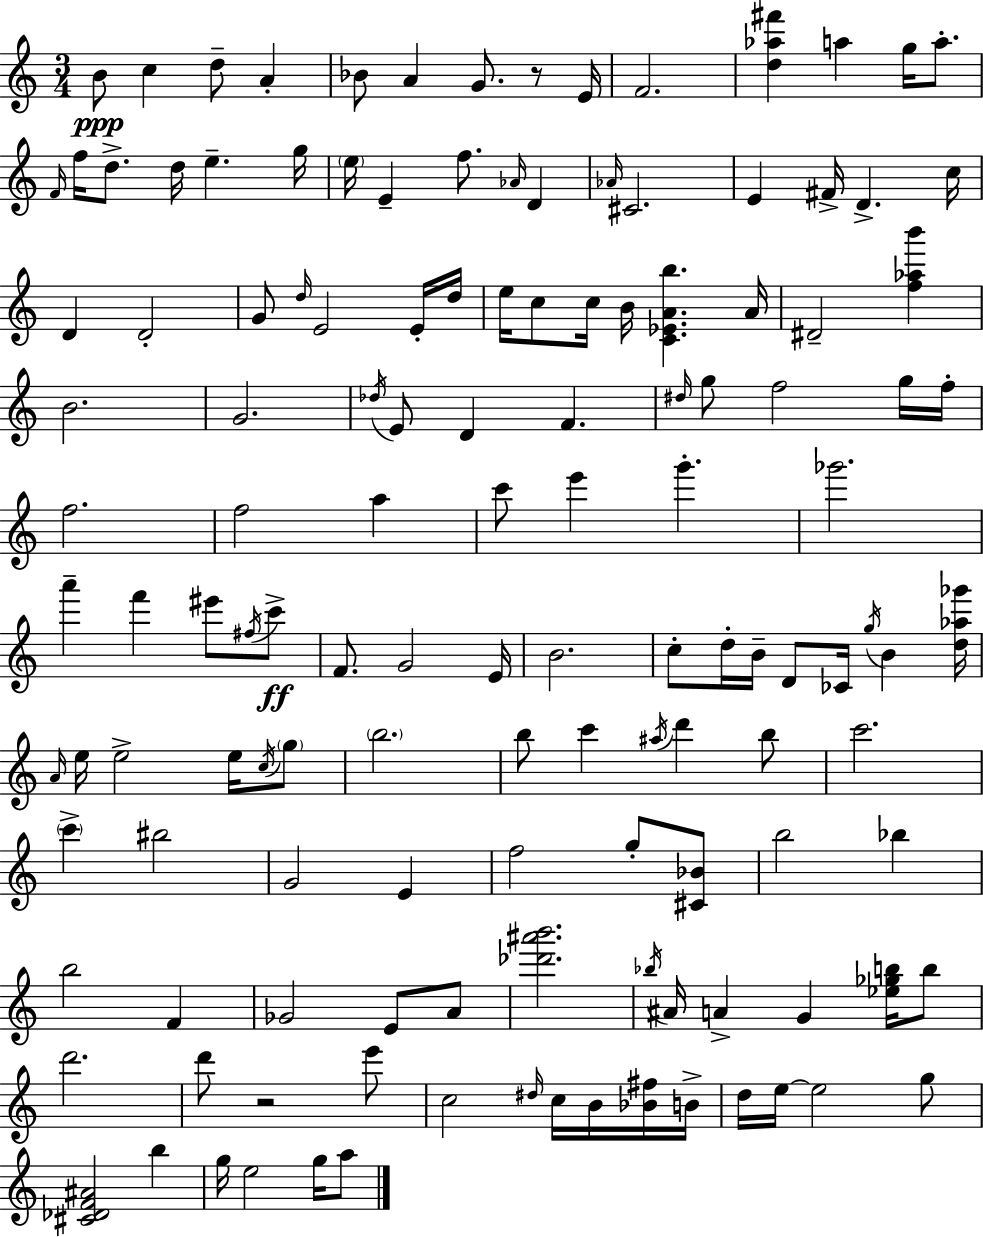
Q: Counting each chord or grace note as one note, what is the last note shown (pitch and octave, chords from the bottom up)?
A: A5